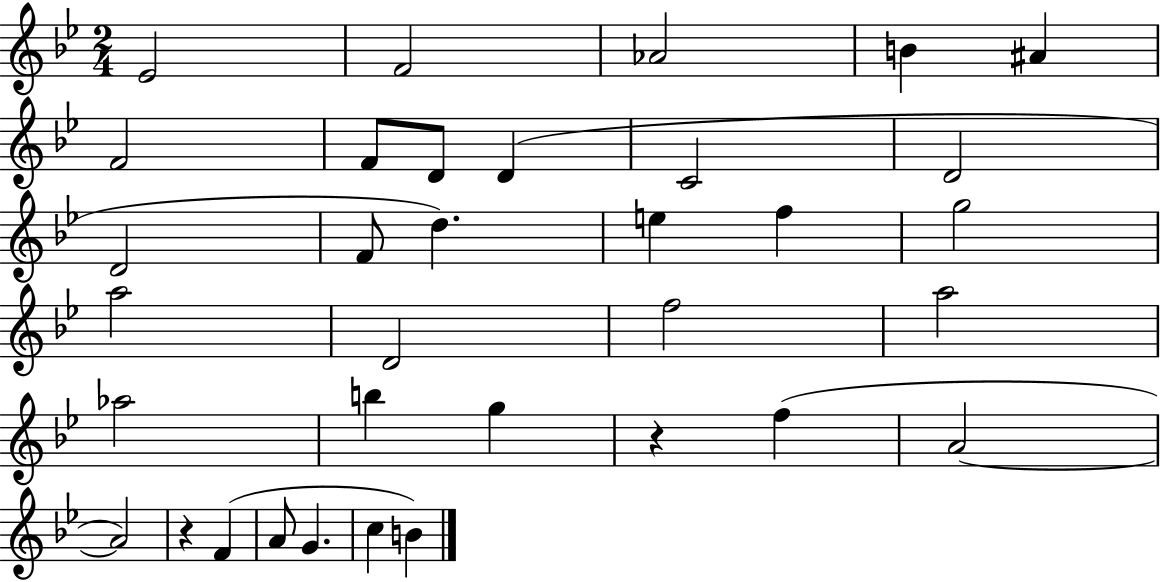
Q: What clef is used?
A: treble